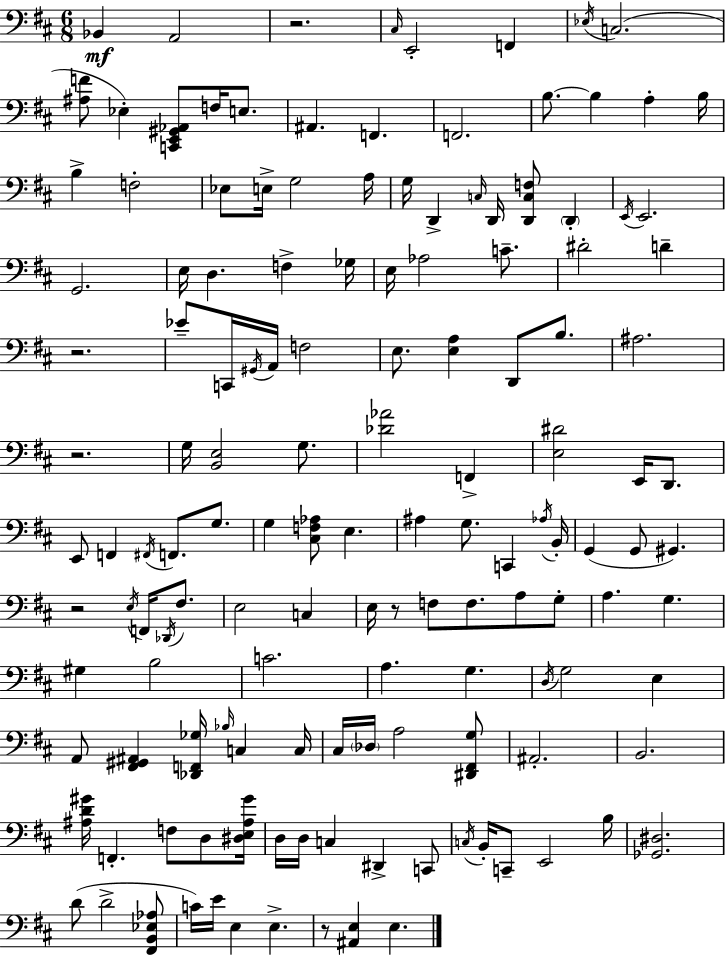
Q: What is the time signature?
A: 6/8